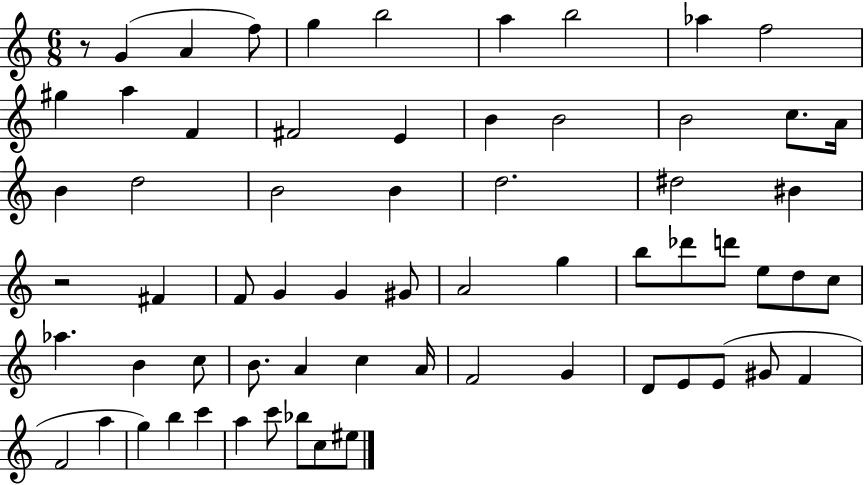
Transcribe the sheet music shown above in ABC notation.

X:1
T:
M:6/8
L:1/8
K:C
z (G2 A2 f) | g2 b4 | a2 b4 | _a2 f4 |
^g2 a2 F2 | ^F4 E2 | B2 B4 | B4 c3/2 A/2 |
B2 d4 | B4 B2 | d6 | ^d4 ^B2 |
z4 ^F2 | F G2 G2 ^G | A4 g2 | b _d' =d' e =d c |
_a3 B2 c | B3/2 A2 c2 A/2 | F4 G2 | D E (E ^G F2 |
F4 a2 | g2) b2 c'2 | a2 c' _b c ^e |]